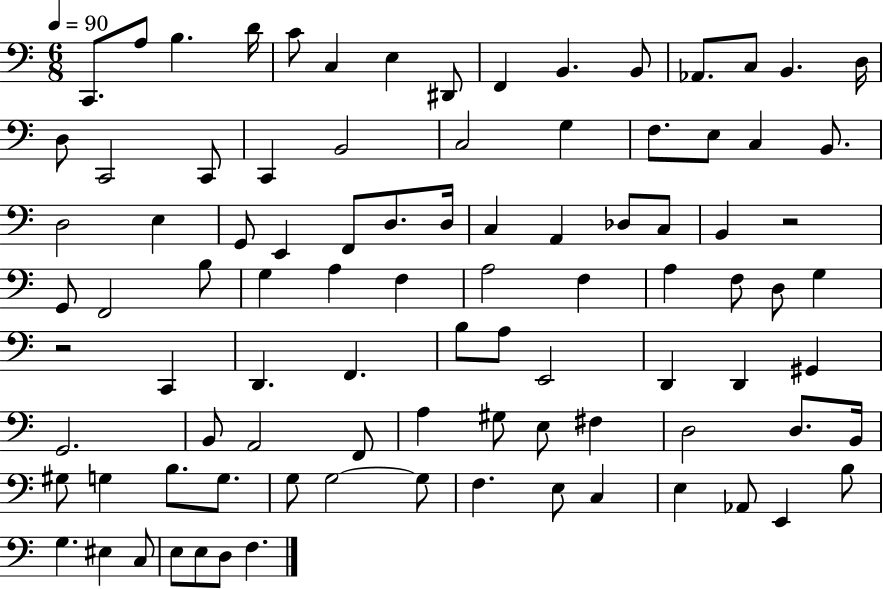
C2/e. A3/e B3/q. D4/s C4/e C3/q E3/q D#2/e F2/q B2/q. B2/e Ab2/e. C3/e B2/q. D3/s D3/e C2/h C2/e C2/q B2/h C3/h G3/q F3/e. E3/e C3/q B2/e. D3/h E3/q G2/e E2/q F2/e D3/e. D3/s C3/q A2/q Db3/e C3/e B2/q R/h G2/e F2/h B3/e G3/q A3/q F3/q A3/h F3/q A3/q F3/e D3/e G3/q R/h C2/q D2/q. F2/q. B3/e A3/e E2/h D2/q D2/q G#2/q G2/h. B2/e A2/h F2/e A3/q G#3/e E3/e F#3/q D3/h D3/e. B2/s G#3/e G3/q B3/e. G3/e. G3/e G3/h G3/e F3/q. E3/e C3/q E3/q Ab2/e E2/q B3/e G3/q. E#3/q C3/e E3/e E3/e D3/e F3/q.